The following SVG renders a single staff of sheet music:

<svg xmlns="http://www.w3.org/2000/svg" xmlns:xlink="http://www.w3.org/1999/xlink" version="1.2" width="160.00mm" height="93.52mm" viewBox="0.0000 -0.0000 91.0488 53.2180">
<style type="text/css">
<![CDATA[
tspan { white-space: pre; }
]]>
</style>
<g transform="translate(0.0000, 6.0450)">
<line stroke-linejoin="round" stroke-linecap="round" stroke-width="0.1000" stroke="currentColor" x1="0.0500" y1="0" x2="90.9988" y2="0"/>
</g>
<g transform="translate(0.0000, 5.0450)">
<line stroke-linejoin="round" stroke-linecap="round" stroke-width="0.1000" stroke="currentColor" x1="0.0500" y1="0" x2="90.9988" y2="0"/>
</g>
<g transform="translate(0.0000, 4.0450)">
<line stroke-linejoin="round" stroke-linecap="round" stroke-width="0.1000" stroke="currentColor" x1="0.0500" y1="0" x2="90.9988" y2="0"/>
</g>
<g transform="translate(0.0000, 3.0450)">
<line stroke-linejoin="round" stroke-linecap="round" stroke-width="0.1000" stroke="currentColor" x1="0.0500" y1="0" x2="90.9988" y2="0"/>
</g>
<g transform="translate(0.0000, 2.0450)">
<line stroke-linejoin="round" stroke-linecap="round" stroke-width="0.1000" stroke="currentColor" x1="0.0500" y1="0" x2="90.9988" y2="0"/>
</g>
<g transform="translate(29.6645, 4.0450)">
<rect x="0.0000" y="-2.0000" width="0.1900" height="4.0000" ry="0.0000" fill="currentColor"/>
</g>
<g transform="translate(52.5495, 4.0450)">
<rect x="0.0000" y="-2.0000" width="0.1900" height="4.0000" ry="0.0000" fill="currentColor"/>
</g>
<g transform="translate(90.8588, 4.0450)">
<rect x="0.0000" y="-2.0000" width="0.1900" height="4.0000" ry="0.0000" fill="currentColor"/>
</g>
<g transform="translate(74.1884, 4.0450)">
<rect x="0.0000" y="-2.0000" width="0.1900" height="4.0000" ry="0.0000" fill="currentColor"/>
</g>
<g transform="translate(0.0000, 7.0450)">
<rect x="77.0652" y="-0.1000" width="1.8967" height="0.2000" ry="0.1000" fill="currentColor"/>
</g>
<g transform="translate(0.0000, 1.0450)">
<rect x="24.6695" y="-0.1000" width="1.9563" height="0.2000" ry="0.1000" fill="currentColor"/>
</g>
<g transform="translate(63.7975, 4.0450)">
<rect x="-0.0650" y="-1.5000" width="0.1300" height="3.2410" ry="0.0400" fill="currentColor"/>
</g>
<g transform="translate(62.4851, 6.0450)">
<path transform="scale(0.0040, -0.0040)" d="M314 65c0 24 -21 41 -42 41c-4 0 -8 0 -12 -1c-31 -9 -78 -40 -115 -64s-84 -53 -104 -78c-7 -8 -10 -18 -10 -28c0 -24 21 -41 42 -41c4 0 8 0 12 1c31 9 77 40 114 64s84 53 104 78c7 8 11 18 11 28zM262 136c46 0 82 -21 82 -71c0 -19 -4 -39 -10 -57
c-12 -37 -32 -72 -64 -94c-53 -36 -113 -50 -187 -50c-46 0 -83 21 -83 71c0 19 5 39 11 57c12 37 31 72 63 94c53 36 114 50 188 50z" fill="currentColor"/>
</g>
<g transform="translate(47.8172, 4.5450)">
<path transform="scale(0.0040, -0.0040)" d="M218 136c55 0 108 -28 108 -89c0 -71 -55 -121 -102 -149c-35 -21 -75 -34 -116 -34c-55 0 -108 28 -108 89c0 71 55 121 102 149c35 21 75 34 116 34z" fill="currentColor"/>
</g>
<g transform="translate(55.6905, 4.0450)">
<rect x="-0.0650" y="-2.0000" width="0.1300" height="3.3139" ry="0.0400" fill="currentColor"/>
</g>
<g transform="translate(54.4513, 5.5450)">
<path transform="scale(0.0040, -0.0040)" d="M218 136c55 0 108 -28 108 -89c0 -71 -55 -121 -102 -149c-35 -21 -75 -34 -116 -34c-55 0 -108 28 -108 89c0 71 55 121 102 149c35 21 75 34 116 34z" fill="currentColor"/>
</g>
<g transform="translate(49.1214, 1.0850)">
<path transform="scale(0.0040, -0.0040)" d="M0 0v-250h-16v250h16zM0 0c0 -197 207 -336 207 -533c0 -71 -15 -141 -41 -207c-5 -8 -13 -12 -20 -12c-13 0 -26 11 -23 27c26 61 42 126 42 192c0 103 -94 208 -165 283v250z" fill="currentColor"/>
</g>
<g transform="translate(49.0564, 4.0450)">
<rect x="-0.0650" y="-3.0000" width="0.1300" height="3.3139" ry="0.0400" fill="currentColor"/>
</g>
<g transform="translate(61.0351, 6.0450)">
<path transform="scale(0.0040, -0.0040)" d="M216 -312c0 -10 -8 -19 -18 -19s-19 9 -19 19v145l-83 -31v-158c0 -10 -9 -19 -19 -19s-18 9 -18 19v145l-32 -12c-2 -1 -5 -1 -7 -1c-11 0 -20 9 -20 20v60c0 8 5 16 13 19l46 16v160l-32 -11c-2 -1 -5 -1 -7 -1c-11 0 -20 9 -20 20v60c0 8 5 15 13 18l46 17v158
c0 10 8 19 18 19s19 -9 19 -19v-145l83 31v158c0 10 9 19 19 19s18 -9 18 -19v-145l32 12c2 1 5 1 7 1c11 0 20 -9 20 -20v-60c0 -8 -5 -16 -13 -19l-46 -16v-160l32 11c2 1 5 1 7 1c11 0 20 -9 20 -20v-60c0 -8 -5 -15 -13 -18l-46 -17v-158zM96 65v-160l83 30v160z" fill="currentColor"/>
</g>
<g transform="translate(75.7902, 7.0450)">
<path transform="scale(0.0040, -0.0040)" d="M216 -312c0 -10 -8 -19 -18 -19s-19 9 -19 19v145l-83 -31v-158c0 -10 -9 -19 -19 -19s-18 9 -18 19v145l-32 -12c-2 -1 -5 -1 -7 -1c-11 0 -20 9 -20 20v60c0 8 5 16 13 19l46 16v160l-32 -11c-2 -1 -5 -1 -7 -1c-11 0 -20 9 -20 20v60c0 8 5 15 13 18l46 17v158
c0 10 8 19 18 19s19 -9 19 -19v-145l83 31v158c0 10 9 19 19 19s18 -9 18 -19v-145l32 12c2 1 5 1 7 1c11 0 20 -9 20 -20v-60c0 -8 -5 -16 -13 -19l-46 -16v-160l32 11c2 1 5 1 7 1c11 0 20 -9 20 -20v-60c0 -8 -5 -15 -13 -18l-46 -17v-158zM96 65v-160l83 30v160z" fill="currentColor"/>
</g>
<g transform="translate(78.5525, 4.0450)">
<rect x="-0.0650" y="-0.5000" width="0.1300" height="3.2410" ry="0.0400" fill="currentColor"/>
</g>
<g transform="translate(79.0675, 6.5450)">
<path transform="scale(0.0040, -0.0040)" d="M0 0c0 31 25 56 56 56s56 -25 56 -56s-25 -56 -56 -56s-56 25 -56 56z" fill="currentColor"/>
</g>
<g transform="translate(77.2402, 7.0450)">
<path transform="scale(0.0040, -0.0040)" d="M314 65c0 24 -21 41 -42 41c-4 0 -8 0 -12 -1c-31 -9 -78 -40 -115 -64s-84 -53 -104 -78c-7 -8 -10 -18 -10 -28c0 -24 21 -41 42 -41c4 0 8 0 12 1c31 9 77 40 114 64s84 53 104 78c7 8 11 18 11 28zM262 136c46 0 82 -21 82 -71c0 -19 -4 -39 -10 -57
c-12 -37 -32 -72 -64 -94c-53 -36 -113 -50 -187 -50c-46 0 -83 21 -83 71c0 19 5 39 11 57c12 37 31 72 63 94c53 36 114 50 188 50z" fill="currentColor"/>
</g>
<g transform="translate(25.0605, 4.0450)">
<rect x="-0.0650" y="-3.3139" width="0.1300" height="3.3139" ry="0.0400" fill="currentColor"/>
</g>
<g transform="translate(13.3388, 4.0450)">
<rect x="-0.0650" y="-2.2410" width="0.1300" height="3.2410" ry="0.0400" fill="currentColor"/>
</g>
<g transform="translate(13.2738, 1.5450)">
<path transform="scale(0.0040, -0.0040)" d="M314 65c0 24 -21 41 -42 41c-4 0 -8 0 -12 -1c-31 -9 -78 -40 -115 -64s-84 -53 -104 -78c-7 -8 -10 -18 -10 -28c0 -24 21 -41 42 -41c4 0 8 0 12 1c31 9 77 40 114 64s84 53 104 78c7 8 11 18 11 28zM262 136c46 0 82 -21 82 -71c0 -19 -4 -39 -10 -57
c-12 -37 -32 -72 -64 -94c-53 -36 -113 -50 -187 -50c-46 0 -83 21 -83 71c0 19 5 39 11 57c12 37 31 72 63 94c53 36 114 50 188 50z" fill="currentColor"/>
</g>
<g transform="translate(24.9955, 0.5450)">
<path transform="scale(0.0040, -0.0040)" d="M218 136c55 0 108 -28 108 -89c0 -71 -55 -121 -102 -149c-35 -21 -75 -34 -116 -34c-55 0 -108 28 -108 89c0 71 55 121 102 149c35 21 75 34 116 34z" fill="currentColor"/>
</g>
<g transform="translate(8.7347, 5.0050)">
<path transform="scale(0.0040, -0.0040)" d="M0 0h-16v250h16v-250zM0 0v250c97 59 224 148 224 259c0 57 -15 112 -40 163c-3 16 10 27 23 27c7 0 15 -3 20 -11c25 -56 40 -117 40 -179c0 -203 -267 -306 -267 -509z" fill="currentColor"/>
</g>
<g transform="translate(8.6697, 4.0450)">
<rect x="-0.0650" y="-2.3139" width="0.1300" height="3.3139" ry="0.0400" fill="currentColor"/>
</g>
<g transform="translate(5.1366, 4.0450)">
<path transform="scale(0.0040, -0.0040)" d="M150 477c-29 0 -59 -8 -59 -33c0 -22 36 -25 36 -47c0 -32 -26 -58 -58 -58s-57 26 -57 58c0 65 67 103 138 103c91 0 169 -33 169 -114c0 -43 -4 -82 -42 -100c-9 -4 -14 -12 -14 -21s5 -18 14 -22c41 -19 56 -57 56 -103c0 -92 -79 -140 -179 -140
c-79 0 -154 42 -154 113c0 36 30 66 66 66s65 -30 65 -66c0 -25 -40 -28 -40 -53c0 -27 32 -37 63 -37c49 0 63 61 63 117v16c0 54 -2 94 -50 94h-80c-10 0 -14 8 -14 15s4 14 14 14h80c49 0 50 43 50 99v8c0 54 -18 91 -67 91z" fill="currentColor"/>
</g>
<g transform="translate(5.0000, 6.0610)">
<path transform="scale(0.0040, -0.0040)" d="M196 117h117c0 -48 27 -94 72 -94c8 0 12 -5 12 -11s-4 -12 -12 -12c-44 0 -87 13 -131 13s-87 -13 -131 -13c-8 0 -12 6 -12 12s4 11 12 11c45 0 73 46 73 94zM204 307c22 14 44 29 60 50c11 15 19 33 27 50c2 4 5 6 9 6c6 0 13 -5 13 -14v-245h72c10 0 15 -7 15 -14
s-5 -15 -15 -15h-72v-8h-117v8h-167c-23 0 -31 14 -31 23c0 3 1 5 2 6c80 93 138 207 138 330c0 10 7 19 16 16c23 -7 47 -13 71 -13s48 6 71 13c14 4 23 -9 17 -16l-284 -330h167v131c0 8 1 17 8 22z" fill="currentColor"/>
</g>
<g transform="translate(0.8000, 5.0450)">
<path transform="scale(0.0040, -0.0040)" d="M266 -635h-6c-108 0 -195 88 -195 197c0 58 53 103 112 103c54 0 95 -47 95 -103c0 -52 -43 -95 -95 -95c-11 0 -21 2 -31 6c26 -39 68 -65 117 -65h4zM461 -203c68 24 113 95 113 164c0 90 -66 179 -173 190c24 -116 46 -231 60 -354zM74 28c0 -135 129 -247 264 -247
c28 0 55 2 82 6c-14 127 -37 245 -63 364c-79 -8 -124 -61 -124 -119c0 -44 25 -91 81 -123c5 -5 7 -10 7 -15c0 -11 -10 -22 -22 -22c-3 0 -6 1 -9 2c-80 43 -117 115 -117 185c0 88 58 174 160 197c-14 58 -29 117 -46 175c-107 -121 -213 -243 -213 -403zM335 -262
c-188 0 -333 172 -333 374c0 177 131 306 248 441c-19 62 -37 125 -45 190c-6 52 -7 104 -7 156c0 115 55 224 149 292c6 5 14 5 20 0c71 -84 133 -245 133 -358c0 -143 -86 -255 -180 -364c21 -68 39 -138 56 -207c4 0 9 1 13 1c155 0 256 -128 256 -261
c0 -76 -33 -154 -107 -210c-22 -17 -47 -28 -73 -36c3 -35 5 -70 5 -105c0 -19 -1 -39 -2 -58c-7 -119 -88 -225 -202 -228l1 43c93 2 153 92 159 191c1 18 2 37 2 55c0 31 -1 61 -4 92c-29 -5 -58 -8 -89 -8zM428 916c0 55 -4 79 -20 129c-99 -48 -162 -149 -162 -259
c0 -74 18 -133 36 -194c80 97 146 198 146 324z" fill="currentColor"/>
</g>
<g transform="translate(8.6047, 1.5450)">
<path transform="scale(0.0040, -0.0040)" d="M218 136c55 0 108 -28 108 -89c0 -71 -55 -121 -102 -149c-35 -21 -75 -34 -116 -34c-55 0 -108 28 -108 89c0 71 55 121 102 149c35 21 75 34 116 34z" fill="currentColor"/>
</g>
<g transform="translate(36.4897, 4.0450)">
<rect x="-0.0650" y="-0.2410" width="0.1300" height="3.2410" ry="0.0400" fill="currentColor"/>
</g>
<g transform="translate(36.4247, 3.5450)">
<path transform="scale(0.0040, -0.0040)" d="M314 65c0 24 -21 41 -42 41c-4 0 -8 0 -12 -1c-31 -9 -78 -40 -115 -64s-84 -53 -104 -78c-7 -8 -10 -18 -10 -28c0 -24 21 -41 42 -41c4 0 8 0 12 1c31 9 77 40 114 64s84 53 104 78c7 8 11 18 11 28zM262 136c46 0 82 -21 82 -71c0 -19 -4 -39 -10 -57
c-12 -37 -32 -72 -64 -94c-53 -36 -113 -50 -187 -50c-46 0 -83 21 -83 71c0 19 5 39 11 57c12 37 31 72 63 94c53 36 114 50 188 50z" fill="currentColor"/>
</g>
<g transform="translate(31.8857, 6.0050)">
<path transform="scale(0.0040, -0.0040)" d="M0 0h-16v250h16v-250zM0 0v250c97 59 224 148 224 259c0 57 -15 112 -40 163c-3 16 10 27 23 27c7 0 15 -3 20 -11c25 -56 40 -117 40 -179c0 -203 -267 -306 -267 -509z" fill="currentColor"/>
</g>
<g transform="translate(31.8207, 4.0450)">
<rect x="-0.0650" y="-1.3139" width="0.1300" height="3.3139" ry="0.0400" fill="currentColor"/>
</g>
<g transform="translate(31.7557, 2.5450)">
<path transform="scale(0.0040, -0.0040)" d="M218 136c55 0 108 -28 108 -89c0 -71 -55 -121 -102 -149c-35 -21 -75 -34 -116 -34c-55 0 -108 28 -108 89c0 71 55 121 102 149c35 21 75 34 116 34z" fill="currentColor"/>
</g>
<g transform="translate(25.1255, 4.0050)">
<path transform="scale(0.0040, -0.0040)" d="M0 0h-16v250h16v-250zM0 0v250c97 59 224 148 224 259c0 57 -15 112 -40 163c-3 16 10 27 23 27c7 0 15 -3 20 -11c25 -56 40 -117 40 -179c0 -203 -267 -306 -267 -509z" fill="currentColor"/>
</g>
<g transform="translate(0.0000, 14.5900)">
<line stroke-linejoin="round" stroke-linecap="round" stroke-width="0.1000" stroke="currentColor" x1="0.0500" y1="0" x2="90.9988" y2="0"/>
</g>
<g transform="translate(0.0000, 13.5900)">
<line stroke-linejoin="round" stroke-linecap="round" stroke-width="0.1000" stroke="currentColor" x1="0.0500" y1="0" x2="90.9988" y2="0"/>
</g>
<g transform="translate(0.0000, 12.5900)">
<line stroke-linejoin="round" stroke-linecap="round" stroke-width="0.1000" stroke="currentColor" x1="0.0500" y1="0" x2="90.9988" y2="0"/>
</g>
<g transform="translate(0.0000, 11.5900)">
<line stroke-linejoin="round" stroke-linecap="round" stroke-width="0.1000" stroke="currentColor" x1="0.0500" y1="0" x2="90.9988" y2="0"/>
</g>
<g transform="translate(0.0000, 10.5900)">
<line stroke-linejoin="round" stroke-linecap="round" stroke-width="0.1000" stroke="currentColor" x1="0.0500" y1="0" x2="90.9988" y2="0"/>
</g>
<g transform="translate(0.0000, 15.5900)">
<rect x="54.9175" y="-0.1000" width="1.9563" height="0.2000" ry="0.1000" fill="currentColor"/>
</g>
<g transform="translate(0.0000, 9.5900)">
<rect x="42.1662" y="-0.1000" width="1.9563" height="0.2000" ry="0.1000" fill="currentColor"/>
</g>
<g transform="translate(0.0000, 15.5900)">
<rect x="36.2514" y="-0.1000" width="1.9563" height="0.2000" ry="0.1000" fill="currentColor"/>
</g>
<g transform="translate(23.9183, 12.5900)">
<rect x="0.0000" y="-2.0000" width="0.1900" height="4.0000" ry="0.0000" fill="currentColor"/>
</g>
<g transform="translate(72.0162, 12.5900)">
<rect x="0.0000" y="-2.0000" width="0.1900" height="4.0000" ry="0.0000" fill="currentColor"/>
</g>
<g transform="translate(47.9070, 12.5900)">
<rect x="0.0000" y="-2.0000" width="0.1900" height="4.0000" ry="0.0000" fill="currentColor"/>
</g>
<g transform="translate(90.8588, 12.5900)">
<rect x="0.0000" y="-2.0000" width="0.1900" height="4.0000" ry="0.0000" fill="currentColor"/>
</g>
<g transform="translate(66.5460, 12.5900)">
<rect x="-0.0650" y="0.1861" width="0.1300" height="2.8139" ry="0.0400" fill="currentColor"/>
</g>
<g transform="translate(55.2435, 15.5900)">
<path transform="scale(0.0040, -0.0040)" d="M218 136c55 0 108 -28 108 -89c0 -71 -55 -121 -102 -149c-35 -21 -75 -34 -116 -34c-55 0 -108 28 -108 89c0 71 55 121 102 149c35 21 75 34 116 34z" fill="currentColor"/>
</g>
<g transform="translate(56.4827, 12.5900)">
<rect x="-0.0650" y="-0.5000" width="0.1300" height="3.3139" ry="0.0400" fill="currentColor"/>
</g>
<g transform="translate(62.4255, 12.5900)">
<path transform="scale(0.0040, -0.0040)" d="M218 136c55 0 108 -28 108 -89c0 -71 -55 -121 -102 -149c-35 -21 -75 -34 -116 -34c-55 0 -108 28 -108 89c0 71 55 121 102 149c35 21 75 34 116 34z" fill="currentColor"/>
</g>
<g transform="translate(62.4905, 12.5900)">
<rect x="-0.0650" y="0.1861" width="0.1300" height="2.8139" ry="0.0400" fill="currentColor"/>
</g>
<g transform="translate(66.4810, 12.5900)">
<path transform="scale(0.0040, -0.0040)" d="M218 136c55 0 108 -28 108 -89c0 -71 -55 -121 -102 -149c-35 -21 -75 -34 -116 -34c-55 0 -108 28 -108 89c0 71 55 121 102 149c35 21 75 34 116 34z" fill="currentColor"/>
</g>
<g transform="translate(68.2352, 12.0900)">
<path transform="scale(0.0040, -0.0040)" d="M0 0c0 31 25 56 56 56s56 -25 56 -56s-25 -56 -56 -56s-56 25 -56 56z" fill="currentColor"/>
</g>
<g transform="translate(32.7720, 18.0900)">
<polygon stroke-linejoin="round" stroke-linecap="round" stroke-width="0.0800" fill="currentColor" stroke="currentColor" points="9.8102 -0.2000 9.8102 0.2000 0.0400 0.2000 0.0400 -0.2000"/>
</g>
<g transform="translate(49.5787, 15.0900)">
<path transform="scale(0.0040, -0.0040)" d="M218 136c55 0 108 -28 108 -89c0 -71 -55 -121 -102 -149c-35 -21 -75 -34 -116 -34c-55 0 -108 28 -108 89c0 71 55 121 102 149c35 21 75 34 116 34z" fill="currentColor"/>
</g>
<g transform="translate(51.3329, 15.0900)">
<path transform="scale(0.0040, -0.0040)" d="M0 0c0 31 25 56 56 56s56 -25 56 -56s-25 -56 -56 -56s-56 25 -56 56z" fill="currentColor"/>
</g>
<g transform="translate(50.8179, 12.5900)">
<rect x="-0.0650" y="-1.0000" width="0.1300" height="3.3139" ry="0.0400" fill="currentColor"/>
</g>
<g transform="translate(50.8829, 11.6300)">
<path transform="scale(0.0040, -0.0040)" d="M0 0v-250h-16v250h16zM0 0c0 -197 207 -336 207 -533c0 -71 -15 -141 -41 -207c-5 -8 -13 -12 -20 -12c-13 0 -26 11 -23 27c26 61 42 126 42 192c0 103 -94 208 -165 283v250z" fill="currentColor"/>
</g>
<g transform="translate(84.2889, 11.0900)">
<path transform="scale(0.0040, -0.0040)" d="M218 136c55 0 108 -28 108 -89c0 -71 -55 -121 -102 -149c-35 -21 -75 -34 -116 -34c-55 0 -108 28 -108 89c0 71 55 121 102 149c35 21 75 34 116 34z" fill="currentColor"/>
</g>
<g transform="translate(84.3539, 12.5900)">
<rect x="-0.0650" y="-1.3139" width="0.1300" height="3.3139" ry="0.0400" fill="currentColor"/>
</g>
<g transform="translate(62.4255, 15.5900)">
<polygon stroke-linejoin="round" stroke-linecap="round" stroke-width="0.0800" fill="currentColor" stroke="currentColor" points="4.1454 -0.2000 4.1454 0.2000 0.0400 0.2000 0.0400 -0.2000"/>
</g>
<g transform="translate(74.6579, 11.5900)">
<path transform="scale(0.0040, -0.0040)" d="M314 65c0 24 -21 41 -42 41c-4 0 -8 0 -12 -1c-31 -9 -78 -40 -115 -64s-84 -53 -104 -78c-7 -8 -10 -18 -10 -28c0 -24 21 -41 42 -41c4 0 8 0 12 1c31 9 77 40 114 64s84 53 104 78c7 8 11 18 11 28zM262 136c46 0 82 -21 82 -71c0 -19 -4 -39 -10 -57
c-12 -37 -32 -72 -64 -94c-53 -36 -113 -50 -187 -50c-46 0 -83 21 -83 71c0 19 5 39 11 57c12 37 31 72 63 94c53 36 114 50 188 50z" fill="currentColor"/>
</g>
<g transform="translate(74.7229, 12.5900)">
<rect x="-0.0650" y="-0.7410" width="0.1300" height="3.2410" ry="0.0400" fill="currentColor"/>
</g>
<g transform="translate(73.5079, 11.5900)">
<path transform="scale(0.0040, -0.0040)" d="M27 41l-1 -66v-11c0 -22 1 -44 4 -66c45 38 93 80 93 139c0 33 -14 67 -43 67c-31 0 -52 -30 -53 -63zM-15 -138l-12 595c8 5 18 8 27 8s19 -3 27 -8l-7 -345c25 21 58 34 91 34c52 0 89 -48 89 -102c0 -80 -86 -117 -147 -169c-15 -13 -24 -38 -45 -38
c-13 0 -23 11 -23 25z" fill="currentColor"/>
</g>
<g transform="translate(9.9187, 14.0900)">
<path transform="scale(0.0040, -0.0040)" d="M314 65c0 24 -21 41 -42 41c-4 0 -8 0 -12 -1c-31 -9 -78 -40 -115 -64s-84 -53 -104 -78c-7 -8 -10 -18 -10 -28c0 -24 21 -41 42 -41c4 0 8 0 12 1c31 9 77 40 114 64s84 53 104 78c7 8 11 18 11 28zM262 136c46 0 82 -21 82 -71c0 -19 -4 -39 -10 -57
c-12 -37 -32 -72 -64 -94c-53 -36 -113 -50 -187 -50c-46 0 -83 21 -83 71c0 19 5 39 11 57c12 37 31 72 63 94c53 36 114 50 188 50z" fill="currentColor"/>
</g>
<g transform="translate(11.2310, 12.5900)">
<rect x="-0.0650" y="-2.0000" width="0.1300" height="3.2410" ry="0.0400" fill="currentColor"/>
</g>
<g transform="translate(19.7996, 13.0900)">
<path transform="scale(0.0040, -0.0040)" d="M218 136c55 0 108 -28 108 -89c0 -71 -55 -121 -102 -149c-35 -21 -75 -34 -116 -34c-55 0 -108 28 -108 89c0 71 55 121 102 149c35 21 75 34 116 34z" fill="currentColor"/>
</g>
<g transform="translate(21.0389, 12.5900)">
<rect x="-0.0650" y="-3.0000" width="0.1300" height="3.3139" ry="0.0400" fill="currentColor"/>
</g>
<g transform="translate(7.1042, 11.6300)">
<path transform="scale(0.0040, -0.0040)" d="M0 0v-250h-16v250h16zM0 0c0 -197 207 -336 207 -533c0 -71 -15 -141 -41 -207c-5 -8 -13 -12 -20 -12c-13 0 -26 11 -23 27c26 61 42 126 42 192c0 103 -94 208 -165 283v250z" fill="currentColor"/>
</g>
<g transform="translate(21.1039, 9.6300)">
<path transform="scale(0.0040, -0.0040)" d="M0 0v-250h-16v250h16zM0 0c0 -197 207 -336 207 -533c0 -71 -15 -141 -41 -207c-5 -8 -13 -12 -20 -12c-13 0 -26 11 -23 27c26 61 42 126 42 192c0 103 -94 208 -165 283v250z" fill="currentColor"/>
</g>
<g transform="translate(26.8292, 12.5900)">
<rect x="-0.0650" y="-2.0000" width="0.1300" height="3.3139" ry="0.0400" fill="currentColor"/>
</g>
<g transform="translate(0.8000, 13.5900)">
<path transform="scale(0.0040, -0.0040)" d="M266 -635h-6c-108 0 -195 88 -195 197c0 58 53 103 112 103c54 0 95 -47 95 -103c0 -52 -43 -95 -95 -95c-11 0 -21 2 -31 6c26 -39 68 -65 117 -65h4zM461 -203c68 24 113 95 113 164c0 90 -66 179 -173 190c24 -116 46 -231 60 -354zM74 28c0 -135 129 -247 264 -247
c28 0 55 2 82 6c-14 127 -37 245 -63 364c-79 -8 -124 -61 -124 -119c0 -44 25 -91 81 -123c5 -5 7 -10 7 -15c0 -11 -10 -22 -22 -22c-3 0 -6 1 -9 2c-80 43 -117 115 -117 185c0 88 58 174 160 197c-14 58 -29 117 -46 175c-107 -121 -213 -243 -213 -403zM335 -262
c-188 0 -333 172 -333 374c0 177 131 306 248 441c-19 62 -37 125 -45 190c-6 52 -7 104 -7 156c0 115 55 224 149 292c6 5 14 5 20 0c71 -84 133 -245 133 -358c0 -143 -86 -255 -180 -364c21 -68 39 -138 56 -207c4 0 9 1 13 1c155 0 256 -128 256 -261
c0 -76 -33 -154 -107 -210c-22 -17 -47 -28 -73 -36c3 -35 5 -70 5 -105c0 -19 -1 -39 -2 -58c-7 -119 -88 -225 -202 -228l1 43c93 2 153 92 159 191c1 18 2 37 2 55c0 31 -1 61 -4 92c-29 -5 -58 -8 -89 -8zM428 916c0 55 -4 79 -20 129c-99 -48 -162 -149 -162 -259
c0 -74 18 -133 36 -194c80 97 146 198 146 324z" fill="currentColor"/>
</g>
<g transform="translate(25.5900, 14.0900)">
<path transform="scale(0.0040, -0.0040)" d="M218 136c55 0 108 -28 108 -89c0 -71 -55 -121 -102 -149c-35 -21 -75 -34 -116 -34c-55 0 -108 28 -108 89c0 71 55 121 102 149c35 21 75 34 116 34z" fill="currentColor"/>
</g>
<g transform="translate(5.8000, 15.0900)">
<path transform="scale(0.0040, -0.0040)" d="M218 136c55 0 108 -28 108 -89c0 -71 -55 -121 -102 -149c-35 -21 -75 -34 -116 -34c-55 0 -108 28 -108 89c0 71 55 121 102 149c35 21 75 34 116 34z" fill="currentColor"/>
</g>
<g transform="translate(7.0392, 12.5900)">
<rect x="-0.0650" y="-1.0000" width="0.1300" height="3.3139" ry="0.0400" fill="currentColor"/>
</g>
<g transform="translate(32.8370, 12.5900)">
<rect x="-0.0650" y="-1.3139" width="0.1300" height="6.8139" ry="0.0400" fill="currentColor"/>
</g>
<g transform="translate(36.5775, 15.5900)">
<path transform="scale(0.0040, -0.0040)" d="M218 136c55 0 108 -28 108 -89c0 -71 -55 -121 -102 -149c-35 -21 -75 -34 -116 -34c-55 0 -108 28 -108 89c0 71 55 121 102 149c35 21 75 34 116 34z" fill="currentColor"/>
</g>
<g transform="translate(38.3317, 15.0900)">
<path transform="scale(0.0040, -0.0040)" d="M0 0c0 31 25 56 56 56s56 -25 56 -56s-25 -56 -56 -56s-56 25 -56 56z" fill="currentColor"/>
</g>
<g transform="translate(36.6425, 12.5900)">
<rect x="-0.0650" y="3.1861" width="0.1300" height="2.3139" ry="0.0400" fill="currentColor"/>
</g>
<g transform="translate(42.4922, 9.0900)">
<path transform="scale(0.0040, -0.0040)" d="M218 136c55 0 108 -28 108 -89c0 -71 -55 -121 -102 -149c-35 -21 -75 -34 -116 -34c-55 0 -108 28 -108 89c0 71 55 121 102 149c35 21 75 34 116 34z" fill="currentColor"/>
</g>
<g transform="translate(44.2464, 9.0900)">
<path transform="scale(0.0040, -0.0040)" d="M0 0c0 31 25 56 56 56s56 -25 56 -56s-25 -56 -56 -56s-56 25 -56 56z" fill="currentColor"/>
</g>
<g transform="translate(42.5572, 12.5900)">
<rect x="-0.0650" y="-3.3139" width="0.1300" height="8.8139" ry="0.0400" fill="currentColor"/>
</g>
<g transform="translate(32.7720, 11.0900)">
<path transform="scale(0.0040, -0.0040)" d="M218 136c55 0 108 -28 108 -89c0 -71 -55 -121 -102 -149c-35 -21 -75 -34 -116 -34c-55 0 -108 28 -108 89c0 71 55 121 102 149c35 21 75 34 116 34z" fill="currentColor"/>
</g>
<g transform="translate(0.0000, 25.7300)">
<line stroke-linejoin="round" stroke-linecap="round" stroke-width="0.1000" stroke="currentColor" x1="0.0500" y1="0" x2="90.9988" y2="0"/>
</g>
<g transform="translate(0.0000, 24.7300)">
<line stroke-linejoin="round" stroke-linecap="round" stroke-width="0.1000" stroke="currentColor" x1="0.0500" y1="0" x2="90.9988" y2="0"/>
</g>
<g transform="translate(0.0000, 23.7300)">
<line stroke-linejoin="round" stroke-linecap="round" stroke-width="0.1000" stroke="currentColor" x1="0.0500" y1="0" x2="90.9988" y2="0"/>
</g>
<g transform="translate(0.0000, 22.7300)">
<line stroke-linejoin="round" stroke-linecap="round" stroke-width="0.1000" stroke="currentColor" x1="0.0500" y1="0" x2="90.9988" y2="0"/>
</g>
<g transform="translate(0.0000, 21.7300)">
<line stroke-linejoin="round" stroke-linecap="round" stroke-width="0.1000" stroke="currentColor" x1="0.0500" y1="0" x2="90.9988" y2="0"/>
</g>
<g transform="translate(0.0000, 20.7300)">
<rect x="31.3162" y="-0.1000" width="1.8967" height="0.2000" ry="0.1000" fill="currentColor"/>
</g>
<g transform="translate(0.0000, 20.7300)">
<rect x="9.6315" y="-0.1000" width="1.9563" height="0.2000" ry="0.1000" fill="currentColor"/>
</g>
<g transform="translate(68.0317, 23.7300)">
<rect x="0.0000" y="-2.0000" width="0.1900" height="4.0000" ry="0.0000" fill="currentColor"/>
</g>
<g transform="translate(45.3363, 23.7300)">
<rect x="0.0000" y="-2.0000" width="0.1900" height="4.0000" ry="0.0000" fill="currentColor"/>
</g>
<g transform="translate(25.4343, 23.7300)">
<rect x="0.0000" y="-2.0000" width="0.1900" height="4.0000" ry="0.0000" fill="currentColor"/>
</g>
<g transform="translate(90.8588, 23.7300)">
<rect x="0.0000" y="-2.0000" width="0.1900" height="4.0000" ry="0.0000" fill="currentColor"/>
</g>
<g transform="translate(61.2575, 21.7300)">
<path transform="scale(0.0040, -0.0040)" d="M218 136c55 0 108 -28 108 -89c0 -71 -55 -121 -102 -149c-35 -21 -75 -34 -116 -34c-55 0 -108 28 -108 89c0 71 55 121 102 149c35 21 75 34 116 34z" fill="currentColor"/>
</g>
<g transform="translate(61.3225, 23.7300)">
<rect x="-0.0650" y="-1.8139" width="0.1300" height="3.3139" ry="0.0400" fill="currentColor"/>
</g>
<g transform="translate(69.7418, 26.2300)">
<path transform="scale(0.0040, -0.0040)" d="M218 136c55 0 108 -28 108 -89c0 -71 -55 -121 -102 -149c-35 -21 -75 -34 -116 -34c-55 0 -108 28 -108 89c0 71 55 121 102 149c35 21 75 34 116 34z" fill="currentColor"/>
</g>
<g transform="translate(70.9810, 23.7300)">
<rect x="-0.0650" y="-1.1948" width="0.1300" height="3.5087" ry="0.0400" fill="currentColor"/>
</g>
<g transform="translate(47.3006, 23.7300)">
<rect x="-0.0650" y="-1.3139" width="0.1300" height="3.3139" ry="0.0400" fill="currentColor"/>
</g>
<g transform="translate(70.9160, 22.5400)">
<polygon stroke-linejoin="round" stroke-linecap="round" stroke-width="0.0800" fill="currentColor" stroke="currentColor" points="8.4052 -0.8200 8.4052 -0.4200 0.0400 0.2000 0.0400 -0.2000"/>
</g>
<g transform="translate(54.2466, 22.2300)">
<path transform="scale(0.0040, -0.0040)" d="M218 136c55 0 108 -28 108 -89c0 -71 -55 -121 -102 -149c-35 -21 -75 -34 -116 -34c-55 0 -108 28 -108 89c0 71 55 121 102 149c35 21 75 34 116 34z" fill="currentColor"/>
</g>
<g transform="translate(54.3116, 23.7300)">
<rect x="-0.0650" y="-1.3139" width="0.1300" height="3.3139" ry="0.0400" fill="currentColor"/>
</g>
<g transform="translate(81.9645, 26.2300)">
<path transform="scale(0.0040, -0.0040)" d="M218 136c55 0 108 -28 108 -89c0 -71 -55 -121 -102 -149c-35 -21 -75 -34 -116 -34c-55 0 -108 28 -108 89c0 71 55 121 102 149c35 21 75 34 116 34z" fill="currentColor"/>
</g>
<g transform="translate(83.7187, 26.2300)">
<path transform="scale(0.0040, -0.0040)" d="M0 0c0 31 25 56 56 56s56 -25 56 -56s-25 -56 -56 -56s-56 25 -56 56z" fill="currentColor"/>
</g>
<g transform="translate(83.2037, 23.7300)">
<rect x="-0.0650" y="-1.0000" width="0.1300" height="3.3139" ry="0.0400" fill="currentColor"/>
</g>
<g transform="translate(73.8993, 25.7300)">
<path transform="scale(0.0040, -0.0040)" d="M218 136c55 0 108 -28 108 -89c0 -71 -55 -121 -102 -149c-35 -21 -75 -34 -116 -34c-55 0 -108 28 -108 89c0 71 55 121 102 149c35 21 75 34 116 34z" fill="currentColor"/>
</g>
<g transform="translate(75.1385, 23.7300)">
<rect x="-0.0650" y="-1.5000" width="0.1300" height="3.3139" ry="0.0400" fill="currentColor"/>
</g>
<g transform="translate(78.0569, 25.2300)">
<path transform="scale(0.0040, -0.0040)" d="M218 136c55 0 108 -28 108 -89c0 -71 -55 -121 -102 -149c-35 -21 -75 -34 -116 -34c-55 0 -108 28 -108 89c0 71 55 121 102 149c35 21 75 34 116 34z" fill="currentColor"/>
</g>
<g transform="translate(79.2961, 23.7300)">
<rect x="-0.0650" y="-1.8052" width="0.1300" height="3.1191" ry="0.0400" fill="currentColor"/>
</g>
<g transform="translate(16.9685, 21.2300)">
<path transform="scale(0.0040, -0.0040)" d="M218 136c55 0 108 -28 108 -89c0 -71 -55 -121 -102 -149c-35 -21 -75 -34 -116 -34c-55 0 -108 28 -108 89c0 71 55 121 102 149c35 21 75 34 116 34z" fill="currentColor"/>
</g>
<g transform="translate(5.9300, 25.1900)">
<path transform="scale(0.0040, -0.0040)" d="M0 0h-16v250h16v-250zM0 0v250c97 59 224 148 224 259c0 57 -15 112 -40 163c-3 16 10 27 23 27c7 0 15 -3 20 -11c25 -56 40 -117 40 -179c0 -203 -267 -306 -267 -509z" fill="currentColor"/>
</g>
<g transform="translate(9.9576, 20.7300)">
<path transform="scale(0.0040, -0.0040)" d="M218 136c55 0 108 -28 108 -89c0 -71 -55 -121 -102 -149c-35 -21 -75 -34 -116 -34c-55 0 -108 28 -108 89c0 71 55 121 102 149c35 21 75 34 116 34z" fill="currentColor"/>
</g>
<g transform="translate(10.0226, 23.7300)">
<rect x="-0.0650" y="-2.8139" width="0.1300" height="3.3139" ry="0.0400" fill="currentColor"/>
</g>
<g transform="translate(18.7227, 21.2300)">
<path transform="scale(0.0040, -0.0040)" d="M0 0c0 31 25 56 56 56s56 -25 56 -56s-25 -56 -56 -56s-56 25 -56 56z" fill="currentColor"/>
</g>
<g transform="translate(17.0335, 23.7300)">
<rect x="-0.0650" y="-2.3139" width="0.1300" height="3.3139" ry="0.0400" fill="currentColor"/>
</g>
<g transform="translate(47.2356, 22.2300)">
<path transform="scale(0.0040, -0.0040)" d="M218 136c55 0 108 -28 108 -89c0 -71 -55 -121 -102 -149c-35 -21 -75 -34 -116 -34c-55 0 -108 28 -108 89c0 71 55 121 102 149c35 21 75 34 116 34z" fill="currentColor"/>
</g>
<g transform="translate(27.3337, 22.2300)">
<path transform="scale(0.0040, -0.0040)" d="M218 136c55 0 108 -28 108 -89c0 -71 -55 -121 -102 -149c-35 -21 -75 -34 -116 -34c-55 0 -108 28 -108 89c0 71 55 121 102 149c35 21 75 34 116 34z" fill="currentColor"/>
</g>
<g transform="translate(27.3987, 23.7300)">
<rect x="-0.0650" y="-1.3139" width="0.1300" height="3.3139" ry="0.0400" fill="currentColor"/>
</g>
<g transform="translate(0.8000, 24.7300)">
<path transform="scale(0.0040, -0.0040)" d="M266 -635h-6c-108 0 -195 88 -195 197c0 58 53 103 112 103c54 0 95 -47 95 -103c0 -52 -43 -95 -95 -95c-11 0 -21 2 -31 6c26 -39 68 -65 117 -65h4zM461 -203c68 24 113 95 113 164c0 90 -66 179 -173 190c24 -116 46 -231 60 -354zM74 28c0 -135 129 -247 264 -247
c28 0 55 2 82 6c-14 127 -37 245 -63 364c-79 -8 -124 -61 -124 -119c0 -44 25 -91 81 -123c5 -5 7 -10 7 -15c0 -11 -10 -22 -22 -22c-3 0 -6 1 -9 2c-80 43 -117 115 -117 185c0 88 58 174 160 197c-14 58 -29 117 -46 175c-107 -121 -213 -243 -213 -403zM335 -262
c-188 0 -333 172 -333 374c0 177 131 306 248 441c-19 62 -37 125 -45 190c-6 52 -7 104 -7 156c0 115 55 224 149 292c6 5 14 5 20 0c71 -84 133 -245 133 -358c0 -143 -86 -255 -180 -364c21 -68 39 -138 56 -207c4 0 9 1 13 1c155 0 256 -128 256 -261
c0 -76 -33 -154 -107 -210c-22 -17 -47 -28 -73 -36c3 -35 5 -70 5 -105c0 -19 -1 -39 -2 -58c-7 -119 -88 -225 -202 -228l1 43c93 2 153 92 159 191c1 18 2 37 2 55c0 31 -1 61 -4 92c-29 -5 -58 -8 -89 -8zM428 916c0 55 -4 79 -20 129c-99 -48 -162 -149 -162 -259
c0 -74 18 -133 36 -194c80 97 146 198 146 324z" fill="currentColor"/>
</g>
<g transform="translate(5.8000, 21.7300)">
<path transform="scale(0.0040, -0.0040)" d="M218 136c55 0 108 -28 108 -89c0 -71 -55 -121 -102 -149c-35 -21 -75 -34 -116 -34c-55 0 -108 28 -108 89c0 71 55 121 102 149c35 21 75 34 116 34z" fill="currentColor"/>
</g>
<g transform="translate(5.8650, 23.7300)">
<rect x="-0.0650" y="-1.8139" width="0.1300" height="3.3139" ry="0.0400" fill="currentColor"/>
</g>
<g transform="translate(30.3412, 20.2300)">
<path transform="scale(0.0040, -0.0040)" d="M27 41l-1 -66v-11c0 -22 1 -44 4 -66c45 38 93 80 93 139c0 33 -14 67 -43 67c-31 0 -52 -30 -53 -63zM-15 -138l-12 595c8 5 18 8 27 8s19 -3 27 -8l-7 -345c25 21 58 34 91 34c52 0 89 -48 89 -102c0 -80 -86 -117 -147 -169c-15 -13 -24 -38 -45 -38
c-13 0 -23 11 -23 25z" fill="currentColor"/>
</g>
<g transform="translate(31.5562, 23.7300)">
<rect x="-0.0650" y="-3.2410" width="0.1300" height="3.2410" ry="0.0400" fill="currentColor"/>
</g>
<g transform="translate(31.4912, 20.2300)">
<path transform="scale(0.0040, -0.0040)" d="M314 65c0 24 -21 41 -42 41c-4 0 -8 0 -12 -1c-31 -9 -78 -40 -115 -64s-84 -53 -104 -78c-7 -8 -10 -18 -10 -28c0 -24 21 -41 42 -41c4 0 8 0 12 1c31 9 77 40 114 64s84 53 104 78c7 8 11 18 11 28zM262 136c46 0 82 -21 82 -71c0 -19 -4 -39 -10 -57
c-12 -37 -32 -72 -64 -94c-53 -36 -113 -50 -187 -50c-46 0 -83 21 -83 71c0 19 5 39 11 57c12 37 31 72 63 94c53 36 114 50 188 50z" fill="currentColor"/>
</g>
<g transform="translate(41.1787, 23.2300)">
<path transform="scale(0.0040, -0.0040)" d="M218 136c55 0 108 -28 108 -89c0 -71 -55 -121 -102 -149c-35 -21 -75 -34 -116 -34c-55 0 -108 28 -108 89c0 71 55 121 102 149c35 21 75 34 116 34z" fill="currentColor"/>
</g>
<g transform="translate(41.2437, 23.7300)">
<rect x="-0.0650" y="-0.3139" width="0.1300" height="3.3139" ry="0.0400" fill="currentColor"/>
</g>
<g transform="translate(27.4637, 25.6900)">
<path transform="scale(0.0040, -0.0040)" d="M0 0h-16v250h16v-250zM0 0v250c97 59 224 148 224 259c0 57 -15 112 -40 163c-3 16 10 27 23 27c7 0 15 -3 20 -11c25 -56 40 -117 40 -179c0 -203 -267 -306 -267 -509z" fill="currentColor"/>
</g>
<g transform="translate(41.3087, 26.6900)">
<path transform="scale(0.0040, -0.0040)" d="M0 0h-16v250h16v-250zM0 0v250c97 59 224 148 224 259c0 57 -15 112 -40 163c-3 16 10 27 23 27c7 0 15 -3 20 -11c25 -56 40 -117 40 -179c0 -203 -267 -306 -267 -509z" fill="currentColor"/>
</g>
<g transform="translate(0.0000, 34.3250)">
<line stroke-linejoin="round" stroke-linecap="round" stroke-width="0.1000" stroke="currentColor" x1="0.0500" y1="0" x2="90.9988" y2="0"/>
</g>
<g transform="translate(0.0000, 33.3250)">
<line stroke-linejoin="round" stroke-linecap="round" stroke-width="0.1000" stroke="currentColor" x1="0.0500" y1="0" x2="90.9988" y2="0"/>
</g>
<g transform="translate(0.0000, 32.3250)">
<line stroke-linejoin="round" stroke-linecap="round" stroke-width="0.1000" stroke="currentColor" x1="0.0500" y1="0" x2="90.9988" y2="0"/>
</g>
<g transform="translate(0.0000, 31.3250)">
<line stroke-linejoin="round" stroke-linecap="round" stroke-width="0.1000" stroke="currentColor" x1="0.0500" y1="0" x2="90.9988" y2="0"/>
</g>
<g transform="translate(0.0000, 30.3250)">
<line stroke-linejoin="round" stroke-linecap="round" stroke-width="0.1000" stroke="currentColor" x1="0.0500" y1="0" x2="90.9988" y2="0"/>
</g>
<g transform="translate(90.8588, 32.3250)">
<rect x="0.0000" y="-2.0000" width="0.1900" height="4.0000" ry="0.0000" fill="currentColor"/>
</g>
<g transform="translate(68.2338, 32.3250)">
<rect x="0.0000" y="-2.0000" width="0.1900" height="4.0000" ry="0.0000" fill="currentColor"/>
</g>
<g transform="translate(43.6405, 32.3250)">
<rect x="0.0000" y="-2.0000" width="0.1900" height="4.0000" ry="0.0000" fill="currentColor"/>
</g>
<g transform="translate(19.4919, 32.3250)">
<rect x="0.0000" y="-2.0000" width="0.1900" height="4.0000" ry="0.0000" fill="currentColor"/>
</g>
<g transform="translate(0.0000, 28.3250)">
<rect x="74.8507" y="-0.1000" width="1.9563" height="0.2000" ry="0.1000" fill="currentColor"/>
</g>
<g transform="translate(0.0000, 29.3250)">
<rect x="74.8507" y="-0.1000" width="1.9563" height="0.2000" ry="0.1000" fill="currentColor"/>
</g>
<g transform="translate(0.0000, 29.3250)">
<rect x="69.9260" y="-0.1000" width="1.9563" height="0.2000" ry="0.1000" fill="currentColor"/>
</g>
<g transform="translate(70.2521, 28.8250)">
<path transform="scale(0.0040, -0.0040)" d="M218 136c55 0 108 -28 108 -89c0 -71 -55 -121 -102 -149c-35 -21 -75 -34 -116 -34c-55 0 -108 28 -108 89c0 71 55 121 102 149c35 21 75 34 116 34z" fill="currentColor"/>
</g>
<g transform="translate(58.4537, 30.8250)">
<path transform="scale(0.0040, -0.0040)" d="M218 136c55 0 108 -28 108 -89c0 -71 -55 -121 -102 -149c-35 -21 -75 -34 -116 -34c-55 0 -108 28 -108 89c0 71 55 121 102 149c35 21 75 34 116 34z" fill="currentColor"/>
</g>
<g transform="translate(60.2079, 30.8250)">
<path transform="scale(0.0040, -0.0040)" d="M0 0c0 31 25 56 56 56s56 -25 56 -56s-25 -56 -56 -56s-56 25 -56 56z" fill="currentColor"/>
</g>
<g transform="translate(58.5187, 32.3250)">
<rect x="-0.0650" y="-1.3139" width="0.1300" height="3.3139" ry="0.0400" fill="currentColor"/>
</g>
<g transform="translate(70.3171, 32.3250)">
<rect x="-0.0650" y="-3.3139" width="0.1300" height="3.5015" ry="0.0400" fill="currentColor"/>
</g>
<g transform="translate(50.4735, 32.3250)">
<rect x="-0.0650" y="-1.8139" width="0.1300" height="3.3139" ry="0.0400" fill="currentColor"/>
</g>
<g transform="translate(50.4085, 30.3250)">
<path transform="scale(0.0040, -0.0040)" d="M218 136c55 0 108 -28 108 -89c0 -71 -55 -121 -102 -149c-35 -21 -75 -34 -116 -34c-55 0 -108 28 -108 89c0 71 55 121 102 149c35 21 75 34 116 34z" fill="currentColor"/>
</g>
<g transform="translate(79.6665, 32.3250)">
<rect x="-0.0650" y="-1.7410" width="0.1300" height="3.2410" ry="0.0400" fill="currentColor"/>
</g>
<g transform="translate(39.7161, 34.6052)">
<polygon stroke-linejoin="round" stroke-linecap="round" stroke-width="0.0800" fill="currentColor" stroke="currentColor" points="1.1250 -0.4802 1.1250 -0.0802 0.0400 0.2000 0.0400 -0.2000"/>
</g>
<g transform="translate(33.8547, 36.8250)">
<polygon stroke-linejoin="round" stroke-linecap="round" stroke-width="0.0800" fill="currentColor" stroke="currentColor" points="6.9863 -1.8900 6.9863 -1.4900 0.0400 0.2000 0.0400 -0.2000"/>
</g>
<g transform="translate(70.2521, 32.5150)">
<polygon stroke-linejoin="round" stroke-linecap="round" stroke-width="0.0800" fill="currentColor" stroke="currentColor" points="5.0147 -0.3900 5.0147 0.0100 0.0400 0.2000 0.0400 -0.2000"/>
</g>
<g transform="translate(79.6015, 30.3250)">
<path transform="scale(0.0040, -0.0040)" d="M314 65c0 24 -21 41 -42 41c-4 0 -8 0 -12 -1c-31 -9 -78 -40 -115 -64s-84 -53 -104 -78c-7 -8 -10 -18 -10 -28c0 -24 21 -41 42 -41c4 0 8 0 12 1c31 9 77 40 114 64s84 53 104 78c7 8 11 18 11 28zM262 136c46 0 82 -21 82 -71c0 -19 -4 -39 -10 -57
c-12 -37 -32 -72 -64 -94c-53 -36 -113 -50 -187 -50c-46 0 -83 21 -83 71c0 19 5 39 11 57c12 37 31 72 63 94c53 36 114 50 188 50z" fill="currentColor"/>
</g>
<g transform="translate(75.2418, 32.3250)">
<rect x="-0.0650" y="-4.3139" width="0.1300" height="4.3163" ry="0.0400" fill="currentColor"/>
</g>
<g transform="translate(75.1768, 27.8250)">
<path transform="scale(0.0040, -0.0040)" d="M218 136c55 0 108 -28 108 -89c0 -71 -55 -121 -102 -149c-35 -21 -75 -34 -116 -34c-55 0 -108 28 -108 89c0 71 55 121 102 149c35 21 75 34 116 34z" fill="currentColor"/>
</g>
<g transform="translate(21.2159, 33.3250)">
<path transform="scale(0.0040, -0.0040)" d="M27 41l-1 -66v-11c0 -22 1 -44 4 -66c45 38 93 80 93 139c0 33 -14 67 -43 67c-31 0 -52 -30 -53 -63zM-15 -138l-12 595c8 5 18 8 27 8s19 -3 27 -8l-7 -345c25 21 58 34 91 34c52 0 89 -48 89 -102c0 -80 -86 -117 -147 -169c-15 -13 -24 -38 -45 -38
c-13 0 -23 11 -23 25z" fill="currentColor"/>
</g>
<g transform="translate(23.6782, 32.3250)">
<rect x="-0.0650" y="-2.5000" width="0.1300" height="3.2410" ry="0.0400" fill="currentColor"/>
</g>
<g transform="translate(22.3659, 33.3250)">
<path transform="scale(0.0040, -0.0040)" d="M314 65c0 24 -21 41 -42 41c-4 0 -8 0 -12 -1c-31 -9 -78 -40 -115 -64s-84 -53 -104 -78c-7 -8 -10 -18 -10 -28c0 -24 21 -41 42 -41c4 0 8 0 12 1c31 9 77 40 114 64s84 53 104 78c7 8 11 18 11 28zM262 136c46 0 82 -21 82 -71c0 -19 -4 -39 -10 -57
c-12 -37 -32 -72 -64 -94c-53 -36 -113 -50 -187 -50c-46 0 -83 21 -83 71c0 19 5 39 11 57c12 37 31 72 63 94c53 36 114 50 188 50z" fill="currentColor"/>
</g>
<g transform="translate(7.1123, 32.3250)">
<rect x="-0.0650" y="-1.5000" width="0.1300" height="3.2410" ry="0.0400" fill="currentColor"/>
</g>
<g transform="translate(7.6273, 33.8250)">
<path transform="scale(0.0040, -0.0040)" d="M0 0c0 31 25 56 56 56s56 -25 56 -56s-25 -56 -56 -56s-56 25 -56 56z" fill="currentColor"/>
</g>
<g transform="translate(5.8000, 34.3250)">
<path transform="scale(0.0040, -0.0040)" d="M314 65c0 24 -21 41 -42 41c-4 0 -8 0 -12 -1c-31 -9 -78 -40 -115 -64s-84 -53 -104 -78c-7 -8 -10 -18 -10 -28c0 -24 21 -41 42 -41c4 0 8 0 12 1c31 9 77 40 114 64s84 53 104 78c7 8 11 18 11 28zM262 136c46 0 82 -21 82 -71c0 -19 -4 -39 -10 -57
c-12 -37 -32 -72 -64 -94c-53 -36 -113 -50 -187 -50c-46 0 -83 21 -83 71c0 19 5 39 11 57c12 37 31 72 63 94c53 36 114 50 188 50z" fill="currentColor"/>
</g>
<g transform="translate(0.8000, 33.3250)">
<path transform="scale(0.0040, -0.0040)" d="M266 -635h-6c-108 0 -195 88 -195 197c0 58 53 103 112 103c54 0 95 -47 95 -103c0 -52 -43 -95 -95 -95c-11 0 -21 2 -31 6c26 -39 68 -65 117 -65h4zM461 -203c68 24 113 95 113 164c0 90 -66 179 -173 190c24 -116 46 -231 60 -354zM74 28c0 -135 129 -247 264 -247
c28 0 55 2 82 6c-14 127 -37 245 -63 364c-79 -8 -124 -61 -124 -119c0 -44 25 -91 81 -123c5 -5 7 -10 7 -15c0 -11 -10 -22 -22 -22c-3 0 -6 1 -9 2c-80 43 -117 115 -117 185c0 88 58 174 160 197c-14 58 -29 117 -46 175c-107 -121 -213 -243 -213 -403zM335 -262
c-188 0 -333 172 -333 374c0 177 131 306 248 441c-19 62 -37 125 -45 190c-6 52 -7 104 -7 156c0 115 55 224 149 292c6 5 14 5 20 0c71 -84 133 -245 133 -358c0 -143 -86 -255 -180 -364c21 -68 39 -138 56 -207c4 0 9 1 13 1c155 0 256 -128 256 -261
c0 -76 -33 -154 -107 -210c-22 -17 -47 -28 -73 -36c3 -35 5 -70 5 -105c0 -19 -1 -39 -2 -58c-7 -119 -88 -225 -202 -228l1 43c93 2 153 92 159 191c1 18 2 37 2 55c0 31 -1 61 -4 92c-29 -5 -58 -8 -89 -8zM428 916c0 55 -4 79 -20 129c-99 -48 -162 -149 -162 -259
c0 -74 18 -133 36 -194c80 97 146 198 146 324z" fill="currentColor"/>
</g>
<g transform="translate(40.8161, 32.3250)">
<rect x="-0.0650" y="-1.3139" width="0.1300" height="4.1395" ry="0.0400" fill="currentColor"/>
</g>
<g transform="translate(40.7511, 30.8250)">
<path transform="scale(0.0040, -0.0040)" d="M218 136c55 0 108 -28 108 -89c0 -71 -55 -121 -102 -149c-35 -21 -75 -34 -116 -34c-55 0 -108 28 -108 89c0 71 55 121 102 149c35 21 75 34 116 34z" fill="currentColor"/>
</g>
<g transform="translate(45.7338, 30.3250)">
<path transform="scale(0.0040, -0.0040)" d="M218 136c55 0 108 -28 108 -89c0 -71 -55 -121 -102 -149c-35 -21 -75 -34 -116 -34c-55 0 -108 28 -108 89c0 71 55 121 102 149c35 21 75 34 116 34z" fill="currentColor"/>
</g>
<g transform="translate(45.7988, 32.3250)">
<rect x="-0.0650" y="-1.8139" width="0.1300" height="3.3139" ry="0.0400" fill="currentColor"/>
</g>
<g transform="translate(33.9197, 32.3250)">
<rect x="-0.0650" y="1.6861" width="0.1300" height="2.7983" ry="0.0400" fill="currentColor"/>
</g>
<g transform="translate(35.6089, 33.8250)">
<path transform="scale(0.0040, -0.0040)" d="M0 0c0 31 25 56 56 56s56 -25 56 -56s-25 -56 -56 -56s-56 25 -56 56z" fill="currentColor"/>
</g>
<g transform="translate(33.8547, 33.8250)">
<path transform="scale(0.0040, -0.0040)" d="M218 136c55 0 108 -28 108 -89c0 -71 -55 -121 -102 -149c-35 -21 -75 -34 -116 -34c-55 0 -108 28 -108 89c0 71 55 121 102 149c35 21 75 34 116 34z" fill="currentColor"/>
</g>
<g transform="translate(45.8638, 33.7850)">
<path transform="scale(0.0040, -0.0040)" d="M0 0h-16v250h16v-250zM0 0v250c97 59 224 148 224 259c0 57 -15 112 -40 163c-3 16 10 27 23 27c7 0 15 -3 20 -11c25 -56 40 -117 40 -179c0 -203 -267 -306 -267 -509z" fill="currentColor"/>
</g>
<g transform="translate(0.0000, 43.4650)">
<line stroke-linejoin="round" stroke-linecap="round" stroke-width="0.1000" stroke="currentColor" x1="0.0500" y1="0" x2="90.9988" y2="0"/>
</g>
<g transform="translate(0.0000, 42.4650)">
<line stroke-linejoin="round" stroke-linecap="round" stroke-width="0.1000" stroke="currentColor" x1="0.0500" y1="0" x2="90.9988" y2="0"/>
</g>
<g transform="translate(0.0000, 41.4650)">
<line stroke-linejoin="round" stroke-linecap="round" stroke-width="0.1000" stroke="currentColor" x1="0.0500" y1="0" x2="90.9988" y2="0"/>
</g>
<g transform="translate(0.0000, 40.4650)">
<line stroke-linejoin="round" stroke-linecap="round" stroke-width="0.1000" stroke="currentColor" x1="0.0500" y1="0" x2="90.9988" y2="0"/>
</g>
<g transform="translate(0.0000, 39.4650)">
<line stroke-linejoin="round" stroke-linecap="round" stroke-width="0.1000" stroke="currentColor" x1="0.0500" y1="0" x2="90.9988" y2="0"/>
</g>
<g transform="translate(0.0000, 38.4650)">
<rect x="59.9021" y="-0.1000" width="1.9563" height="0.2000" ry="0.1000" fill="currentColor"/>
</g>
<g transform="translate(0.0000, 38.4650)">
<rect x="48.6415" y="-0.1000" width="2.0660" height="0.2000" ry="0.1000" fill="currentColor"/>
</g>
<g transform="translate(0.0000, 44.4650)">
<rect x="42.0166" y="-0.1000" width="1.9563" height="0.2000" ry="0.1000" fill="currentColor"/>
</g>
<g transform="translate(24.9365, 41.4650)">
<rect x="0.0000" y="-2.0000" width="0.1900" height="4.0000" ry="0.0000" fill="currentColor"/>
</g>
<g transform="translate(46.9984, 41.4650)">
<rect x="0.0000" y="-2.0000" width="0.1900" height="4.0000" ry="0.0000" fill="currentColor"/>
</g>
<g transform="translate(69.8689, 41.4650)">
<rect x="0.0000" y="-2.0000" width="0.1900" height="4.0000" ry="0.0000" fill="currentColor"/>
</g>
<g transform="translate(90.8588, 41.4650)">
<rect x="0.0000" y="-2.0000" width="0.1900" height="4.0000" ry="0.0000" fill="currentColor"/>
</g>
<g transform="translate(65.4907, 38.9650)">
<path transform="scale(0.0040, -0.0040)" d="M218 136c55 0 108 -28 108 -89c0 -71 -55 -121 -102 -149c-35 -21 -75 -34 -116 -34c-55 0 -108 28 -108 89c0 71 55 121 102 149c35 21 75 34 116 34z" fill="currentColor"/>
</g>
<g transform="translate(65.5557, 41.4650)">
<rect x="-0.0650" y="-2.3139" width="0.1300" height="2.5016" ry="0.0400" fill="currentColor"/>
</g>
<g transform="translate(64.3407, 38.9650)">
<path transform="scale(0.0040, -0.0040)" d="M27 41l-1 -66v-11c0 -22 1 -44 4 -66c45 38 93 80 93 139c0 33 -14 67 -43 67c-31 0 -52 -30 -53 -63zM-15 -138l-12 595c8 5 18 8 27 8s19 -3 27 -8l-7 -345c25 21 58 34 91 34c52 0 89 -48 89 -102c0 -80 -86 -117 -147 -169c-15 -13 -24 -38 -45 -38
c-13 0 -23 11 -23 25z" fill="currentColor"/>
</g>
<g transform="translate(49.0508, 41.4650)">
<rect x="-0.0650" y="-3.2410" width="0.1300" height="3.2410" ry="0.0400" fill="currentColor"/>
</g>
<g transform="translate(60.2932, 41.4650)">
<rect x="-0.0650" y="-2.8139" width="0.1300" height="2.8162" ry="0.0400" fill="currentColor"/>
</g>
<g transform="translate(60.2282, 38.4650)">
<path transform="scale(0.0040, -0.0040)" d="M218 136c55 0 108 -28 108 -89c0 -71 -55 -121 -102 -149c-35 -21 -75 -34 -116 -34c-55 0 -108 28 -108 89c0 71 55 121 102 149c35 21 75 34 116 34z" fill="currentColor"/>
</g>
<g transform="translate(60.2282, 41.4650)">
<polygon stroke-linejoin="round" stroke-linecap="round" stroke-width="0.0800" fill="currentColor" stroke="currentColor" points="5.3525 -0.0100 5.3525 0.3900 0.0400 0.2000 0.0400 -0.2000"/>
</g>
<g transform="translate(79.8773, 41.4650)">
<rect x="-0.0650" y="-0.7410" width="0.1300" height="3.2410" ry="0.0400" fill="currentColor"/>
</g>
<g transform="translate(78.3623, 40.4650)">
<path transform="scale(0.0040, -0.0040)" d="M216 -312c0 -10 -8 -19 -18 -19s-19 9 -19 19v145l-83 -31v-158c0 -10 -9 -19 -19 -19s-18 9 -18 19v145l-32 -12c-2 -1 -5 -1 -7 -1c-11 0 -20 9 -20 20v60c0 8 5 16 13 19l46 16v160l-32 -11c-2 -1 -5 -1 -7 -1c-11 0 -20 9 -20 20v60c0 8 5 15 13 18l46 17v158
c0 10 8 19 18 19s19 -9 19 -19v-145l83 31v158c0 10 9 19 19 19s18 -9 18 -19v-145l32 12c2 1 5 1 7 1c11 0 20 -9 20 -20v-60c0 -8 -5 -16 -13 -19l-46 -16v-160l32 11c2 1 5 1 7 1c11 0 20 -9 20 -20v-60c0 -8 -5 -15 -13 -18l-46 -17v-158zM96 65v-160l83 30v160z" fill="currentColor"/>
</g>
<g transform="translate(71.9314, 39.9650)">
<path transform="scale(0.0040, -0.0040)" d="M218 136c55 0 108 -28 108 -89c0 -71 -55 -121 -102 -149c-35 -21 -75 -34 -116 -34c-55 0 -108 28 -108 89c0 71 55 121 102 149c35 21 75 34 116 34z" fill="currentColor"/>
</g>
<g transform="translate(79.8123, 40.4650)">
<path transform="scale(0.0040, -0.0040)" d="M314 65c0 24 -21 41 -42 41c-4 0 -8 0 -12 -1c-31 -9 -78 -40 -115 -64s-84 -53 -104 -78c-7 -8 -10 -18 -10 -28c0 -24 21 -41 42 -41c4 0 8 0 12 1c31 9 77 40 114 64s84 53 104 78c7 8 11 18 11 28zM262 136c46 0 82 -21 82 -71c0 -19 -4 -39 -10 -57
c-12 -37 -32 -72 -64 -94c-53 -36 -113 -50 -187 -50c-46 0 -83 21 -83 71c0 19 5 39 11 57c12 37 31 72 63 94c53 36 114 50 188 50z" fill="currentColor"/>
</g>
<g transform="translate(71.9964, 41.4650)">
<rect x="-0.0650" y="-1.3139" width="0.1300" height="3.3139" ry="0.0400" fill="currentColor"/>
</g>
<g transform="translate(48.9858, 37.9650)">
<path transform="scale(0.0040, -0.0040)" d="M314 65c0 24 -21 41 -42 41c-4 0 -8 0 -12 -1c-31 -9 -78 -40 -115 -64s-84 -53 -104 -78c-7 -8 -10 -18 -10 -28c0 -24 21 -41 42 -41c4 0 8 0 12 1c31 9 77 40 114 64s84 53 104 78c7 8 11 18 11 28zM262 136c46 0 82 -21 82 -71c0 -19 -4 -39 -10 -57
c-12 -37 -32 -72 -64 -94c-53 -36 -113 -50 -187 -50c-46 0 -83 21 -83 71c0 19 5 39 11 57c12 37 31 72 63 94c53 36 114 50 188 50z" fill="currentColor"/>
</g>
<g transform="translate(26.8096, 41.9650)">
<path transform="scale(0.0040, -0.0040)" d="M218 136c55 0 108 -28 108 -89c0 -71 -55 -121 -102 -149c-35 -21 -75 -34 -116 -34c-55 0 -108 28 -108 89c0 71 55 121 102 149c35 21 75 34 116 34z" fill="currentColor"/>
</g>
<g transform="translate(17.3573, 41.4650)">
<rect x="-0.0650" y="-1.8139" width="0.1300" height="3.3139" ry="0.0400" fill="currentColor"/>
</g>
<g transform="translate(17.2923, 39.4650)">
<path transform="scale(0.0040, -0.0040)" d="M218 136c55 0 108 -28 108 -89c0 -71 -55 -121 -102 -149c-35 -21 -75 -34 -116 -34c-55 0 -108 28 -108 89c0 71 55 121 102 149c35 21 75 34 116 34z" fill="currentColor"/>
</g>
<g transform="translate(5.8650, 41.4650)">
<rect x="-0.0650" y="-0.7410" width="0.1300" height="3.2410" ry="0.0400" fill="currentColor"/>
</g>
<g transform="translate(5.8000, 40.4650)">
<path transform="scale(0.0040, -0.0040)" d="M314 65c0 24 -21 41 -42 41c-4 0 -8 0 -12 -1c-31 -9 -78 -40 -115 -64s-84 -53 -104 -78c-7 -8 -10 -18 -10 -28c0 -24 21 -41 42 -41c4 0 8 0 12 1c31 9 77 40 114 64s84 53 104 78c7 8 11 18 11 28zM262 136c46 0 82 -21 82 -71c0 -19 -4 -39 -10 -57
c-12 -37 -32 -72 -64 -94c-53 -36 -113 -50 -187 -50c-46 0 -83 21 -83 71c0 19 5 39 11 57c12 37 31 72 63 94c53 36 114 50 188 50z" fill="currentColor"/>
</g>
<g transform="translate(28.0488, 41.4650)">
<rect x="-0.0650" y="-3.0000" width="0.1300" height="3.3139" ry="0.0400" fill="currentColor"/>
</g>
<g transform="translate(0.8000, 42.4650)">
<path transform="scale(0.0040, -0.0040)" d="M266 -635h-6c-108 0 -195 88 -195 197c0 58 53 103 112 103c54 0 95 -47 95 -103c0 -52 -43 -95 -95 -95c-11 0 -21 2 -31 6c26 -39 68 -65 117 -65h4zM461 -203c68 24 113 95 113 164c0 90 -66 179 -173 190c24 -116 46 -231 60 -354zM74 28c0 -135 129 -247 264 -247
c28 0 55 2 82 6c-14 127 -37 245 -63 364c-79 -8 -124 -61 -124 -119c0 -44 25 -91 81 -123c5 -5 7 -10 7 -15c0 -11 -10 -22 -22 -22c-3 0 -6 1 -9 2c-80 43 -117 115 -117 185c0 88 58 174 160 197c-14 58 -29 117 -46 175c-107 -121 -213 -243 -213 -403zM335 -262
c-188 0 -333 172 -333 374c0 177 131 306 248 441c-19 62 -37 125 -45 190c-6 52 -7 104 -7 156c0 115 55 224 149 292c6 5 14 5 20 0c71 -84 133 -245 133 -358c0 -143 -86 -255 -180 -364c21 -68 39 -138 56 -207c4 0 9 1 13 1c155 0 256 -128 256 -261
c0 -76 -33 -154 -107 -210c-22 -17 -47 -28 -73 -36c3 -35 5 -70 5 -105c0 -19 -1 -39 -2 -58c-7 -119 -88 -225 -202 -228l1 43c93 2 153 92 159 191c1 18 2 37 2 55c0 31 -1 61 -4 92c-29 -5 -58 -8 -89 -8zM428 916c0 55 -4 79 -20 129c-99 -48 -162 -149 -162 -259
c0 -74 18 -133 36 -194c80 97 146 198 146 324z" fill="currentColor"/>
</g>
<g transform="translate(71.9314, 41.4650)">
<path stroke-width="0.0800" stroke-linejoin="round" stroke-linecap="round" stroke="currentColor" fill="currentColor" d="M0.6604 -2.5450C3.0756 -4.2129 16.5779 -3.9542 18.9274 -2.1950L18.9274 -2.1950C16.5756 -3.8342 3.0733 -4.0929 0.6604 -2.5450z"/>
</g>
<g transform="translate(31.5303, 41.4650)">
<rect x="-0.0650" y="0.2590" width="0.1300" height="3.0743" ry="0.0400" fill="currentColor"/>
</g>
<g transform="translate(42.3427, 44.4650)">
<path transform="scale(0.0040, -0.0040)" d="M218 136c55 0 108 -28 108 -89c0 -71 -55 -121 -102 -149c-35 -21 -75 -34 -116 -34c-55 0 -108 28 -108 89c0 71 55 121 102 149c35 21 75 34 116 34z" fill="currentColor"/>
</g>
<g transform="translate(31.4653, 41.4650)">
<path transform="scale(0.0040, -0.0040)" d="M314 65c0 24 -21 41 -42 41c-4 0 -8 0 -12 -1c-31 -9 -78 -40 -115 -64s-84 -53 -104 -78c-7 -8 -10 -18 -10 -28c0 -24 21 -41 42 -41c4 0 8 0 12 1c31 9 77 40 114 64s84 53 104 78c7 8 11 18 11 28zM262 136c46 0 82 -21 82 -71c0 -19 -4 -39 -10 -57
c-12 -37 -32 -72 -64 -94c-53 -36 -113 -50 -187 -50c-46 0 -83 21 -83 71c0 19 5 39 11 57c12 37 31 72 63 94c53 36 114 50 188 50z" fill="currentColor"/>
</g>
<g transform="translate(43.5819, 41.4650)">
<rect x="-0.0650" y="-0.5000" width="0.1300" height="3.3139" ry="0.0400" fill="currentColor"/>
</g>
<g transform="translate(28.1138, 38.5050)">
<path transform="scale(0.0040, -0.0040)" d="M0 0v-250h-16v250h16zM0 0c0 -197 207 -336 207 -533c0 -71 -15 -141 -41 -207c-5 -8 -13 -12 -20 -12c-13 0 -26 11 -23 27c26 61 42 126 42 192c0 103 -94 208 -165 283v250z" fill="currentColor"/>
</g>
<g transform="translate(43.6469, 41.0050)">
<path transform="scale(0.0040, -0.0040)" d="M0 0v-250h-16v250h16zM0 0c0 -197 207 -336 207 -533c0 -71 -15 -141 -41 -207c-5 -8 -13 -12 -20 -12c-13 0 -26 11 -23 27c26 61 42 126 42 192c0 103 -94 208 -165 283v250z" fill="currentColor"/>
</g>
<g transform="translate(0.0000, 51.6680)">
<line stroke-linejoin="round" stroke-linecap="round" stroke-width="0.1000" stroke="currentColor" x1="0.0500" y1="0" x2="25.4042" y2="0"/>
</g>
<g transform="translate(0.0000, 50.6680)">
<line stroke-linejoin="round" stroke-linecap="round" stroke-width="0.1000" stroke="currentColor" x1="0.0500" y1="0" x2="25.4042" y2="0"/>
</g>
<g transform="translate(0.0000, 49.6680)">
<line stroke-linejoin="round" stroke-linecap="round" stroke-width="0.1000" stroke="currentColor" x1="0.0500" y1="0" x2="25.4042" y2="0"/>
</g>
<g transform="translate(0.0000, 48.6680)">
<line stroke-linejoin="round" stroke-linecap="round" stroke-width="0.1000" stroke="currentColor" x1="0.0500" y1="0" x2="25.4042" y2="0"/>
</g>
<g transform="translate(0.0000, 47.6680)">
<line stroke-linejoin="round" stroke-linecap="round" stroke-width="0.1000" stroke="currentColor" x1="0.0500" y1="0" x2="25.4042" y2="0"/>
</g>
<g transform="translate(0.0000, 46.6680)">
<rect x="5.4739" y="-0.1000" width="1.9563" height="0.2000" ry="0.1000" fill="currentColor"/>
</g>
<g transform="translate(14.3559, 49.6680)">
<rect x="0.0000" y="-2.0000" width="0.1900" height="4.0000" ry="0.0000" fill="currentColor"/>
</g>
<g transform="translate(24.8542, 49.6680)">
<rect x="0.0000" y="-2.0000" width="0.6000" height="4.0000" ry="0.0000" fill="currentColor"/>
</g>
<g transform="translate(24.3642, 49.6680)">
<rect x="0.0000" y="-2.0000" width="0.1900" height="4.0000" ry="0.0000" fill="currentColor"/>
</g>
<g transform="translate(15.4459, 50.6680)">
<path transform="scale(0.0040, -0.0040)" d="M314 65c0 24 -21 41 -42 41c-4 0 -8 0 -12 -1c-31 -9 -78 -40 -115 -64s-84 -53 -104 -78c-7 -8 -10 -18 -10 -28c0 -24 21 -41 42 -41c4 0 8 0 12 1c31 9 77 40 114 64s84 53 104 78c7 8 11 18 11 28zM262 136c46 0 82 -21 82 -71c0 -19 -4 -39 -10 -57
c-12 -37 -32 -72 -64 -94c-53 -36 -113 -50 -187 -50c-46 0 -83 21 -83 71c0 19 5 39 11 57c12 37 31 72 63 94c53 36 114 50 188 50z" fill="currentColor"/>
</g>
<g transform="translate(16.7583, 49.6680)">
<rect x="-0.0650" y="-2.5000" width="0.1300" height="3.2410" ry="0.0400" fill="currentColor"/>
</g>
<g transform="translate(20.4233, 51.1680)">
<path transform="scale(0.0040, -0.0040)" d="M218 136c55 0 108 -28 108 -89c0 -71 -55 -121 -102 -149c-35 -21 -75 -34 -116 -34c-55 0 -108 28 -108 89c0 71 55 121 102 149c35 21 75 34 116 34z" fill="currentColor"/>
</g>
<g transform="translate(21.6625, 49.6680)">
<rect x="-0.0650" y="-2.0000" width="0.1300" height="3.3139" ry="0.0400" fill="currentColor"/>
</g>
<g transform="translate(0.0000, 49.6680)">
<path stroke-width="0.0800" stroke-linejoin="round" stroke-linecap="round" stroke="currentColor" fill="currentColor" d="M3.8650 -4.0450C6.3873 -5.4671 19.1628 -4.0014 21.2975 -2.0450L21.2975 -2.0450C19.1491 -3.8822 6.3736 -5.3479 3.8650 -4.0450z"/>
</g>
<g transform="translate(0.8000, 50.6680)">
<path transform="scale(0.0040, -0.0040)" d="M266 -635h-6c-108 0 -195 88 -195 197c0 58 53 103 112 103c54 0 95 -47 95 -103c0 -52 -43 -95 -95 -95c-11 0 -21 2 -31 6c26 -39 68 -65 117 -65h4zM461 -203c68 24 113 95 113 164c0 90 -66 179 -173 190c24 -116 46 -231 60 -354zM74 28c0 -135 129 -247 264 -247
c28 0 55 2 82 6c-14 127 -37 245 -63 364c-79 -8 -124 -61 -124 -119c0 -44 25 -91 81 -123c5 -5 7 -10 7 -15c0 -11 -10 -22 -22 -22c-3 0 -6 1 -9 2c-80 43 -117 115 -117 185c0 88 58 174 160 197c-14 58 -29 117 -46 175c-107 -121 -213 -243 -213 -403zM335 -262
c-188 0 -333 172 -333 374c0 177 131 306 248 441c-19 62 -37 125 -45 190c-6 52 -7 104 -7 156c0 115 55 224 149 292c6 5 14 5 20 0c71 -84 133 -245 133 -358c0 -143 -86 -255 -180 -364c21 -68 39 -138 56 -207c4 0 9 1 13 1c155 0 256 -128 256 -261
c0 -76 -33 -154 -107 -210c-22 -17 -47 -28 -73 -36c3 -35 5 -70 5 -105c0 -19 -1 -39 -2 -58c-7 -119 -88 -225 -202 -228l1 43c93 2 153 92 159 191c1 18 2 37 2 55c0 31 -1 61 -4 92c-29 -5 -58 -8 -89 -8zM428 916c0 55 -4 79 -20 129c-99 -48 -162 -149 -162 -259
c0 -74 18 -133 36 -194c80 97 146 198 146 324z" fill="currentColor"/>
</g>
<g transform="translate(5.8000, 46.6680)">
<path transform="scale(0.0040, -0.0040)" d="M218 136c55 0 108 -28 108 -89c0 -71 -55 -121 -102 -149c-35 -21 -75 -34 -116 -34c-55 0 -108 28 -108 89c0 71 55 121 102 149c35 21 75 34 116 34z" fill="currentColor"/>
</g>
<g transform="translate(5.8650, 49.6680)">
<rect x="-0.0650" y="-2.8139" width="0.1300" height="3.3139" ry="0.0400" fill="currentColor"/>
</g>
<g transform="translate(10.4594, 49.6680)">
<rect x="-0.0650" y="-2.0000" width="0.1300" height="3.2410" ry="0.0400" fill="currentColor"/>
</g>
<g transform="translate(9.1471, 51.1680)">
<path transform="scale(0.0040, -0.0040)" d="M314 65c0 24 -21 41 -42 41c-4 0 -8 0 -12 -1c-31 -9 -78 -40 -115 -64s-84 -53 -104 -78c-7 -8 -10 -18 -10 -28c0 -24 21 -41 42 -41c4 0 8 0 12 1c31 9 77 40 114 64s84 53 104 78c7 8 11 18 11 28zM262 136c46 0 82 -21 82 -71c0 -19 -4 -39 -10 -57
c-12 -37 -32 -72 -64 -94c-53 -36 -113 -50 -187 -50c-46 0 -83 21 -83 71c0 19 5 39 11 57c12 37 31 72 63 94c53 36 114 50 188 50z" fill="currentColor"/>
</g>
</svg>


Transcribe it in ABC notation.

X:1
T:
M:3/4
L:1/8
K:C
g g4 b | e c4 A | F2 ^E4 | ^C6 |
D F4 A | F2 e C3/2 b3/2 | D3/2 C2 B B3/2 | _d4 e2 |
f a2 g3 | e _b4 c | e2 e2 f2 | D E F D3 |
E6 | _G4 F3/2 e/2 | f f2 e3 | b d' f4 |
d4 f2 | A B4 C | b4 a _g | (e2 ^d4 |
a2 F4 | G4 F2) |]